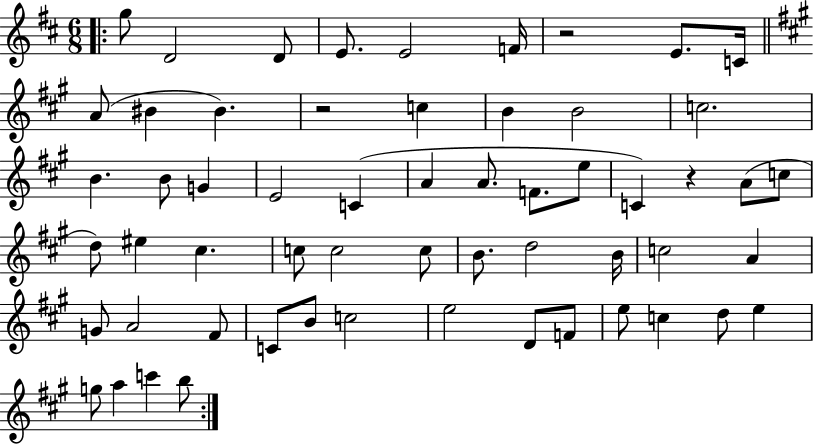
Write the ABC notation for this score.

X:1
T:
M:6/8
L:1/8
K:D
|: g D4 D | E3/2 E4 =F/2 | z4 E3/2 =C/2 ||
K:A
(A ^B2 ^B3) | z4 =c2 | B2 B4 | =c6 |
B3 B =G2 | E4 (=C2 | A2 A3/2 =F3/2 e | =C2) z2 (A =c |
d) ^e2 c3 | =c =c4 =c | B3/2 d4 B/2 | =c4 A2 |
=G A4 F | =C B =c4 | e4 D =F | e =c2 d e2 |
=g a2 =c'2 b :|